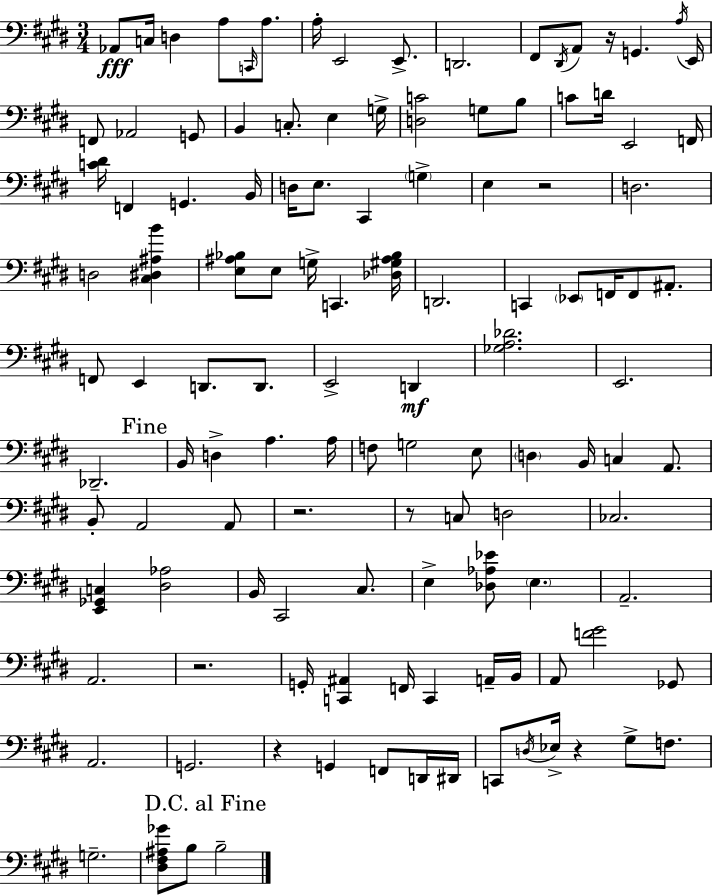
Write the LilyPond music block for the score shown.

{
  \clef bass
  \numericTimeSignature
  \time 3/4
  \key e \major
  aes,8\fff c16 d4 a8 \grace { c,16 } a8. | a16-. e,2 e,8.-> | d,2. | fis,8 \acciaccatura { dis,16 } a,8 r16 g,4. \acciaccatura { a16 } e,16 | \break f,8 aes,2 g,8 | b,4 c8.-. e4 g16-> | <d c'>2 g8 b8 | c'8 d'16 e,2 f,16 | \break <c' dis'>16 f,4 g,4. b,16 | d16 e8. cis,4 \parenthesize g4-> | e4 r2 | d2. | \break d2 <cis dis ais b'>4 | <e ais bes>8 e8 g16-> c,4. <des gis ais bes>16 | d,2. | c,4 \parenthesize ees,8 f,16 f,8 ais,8.-. | \break f,8 e,4 d,8. d,8. | e,2-> d,4\mf | <ges a des'>2. | e,2. | \break des,2.-- | \once \override Score.RehearsalMark.break-visibility = #begin-of-line-invisible \once \override Score.RehearsalMark.self-alignment-X = #RIGHT \mark "Fine" b,16 d4-> a4. a16 | f8 g2 e8 | \parenthesize d4 b,16 c4 a,8. | \break b,8-. a,2 a,8 | r2. | r8 c8 d2 | ces2. | \break <e, ges, c>4 <dis aes>2 | b,16 cis,2 cis8. | e4-> <des aes ees'>8 \parenthesize e4. | a,2.-- | \break a,2. | r2. | g,16-. <c, ais,>4 f,16 c,4 a,16-- b,16 | a,8 <f' gis'>2 ges,8 | \break a,2. | g,2. | r4 g,4 f,8 d,16 dis,16 | c,8 \acciaccatura { d16 } ees16-> r4 gis8-> f8. | \break g2.-- | <dis fis ais ges'>8 b8 b2-- | \once \override Score.RehearsalMark.break-visibility = #begin-of-line-invisible \once \override Score.RehearsalMark.self-alignment-X = #RIGHT \mark "D.C. al Fine" \bar "|."
}